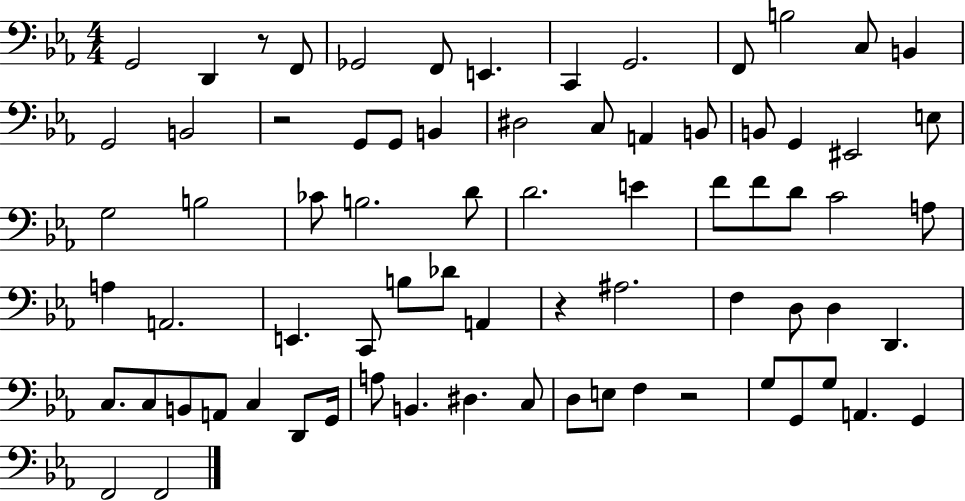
X:1
T:
M:4/4
L:1/8
K:Eb clef=bass
G,,4 D,,2 z F,, | _G,,4 F,, =E,,3 | C,,2 G,,6 | F,, =B,4 C, =B,,2 |
G,,4 =B,,4 | z4 G,, G,, =B,,2 | ^D,4 C, =A,,2 =B,, | =B,, G,,2 ^E,,4 =E, |
G,4 =B,4 | _C =B,6 D | D6 =E2 | F F D C4 =A, |
=A,2 =A,,6 | =E,,3 C,, =B, _D =A,,2 | z2 ^A,6 | F,2 D, D,2 D,,3 |
C,3/2 C, =B,, =A,, C,2 D,, G,,/2 | =A, =B,,3 ^D,3 C, | D, =E, F,2 z4 | G, G,, G, =A,,3 G,,2 |
F,,4 F,,4 |]